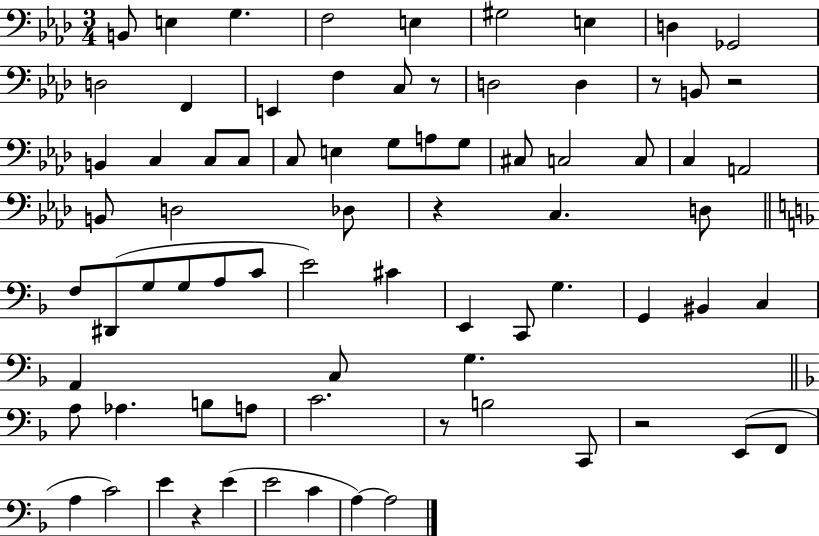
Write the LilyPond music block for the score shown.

{
  \clef bass
  \numericTimeSignature
  \time 3/4
  \key aes \major
  b,8 e4 g4. | f2 e4 | gis2 e4 | d4 ges,2 | \break d2 f,4 | e,4 f4 c8 r8 | d2 d4 | r8 b,8 r2 | \break b,4 c4 c8 c8 | c8 e4 g8 a8 g8 | cis8 c2 c8 | c4 a,2 | \break b,8 d2 des8 | r4 c4. d8 | \bar "||" \break \key d \minor f8 dis,8( g8 g8 a8 c'8 | e'2) cis'4 | e,4 c,8 g4. | g,4 bis,4 c4 | \break a,4 c8 g4. | \bar "||" \break \key f \major a8 aes4. b8 a8 | c'2. | r8 b2 c,8 | r2 e,8( f,8 | \break a4 c'2) | e'4 r4 e'4( | e'2 c'4 | a4~) a2 | \break \bar "|."
}